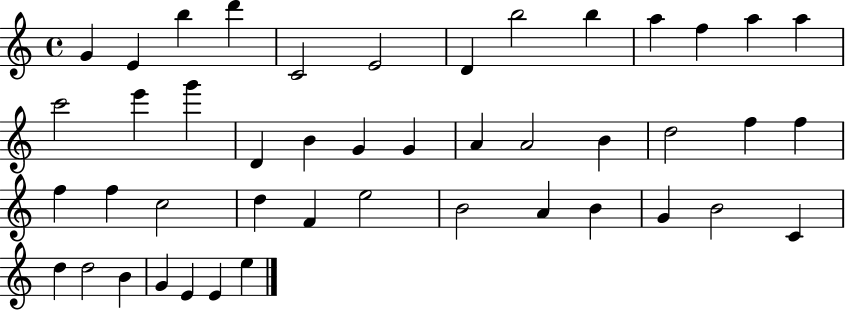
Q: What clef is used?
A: treble